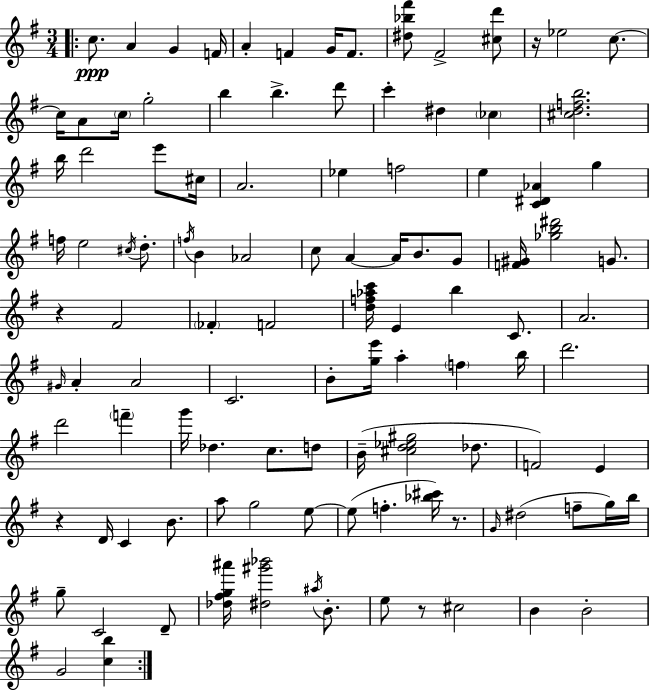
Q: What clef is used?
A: treble